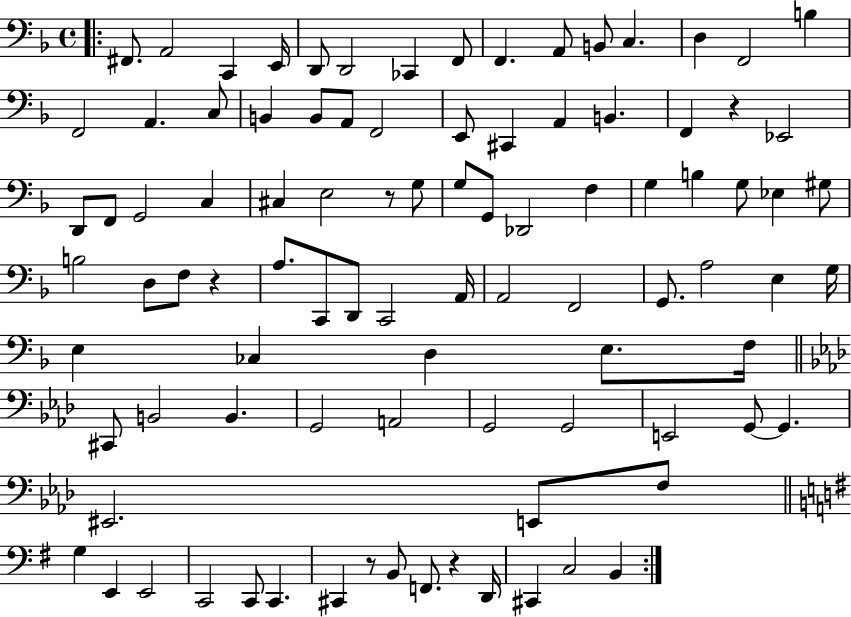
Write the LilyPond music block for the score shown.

{
  \clef bass
  \time 4/4
  \defaultTimeSignature
  \key f \major
  \repeat volta 2 { \bar ".|:" fis,8. a,2 c,4 e,16 | d,8 d,2 ces,4 f,8 | f,4. a,8 b,8 c4. | d4 f,2 b4 | \break f,2 a,4. c8 | b,4 b,8 a,8 f,2 | e,8 cis,4 a,4 b,4. | f,4 r4 ees,2 | \break d,8 f,8 g,2 c4 | cis4 e2 r8 g8 | g8 g,8 des,2 f4 | g4 b4 g8 ees4 gis8 | \break b2 d8 f8 r4 | a8. c,8 d,8 c,2 a,16 | a,2 f,2 | g,8. a2 e4 g16 | \break e4 ces4 d4 e8. f16 | \bar "||" \break \key aes \major cis,8 b,2 b,4. | g,2 a,2 | g,2 g,2 | e,2 g,8~ g,4. | \break eis,2. e,8 f8 | \bar "||" \break \key e \minor g4 e,4 e,2 | c,2 c,8 c,4. | cis,4 r8 b,8 f,8. r4 d,16 | cis,4 c2 b,4 | \break }
}